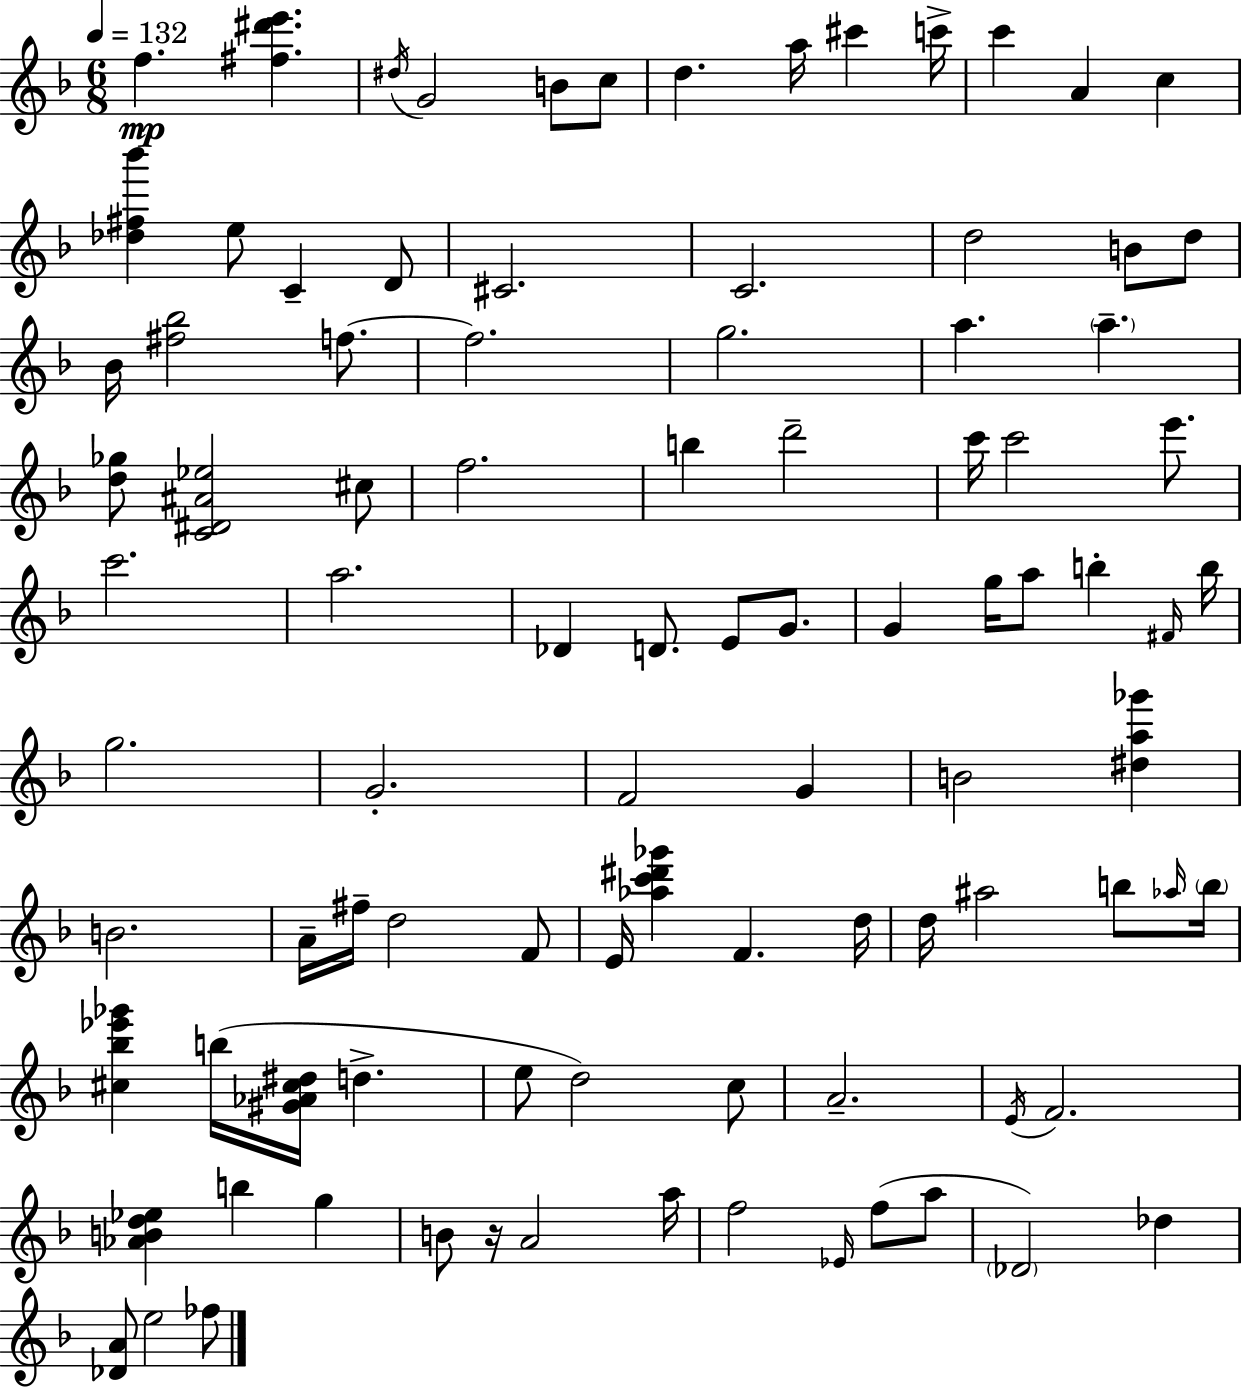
X:1
T:
M:6/8
L:1/8
Q:1/4=132
K:F
!mp!f3 [^f^d'e']3 | {/^d/2} G4 =B c | d3 a/2 ^c'2 !accent!=c'/2 | c'2 A2 c2 |
[_d^fb']2 e !tenuto!C2 =D | ^C6 | C6 | d4 =B d |
B/2 [^fb]4 =f3/2- | f6 | g6 | a3 !tenuto!a3 |
[d_g] [C^D^A_e]4 ^c | f6 | =b2 !tenuto!d'4 | c'/2 c'4 e'3/2 |
c'6 | a6 | _D2 =D3/2 E G3/2 | G2 g/2 a .=b2 {^F/2} =b/2 |
g6 | .G6 | F4 G2 | =B4 [^da_g']2 |
=B6 | !tenuto!A/2 !tenuto!^f/2 d4 =F | E/2 [_ac'^d'_g']2 F3 =d/2 | d/2 ^a4 =b {_a/2} =b/2 |
[^cb_e'_g']2 (=b/2 [^G_A^c^d]/2 !accent!=d3 | e d4) c | !tenuto!A6 | {/E/2} F6 |
[_A=Bd_e]2 =b2 g2 | =B z/2 A4 a/2 | f4 {_E/2} (f a | _D4) _d2 |
[_DA] e4 _f |]